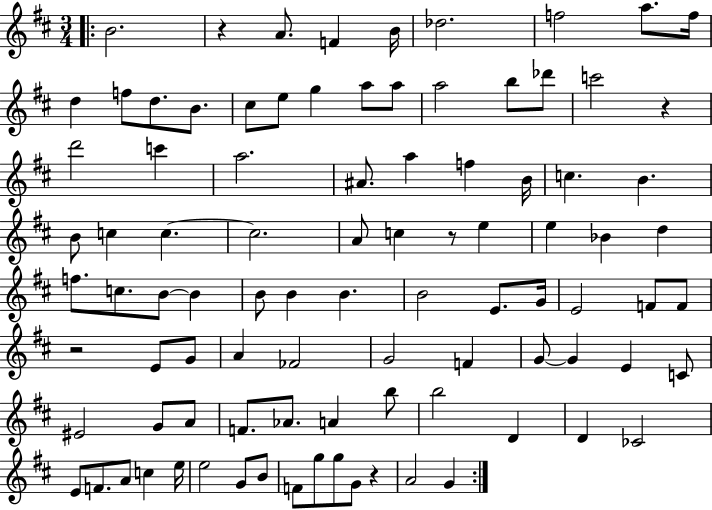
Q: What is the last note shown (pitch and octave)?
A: G4